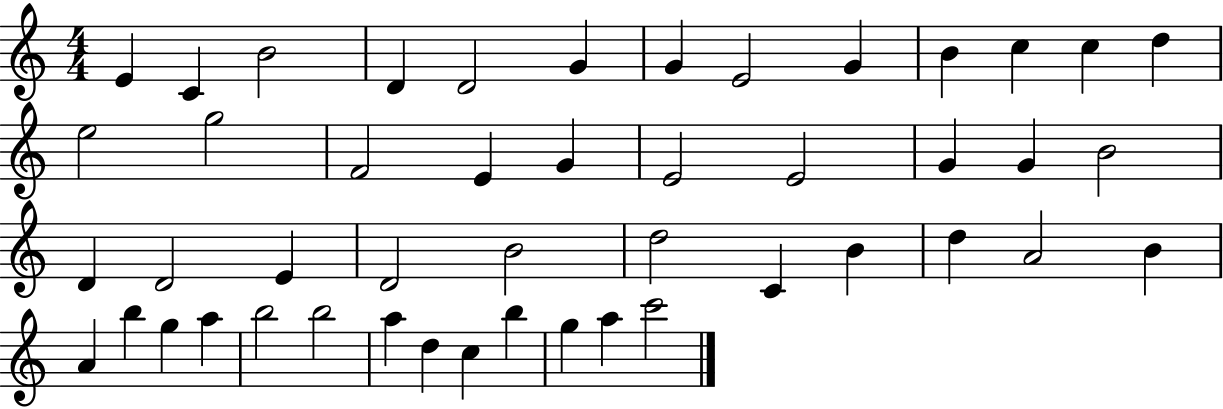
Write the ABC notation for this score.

X:1
T:
M:4/4
L:1/8
K:C
E2 C2 B4 | D2 D4 G2 | G2 E4 G2 | B2 c2 c2 d2 |
e4 g4 | F4 E2 G2 | E4 E4 | G2 G2 B4 |
D2 D4 E2 | D4 B4 | d4 C2 B2 | d2 A4 B2 |
A2 b2 g2 a2 | b4 b4 | a2 d2 c2 b2 | g2 a2 c'4 |]